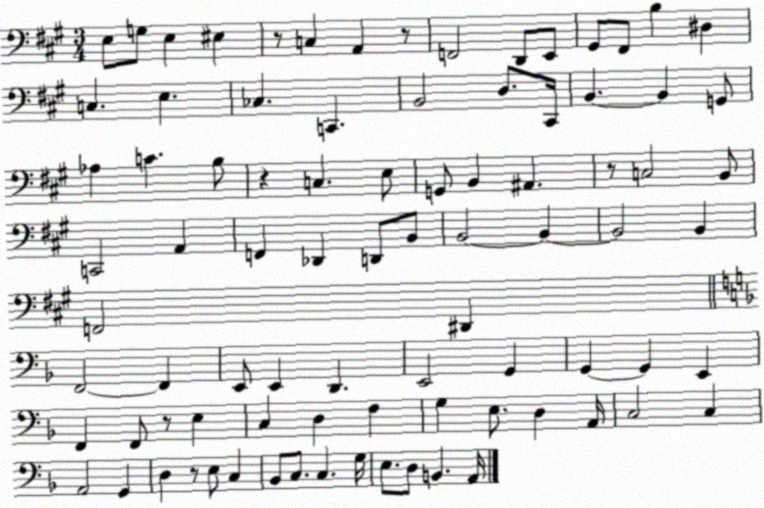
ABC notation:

X:1
T:
M:3/4
L:1/8
K:A clef=bass
E, =G, E,2 ^E,2 | z =C,2 A,,2 z | =F,,4 D,, E,, | G,, F,, B,2 ^D,2 |
=C,3 E,3 | _C,3 =C,,3 | B,,4 D,3/2 C,,/2 | B,,3- B,,2 =G,, |
_A,2 =C3 B, | z2 =C,3 E, | =G,, B,,2 ^A,,3 | z =C,4 B,, |
=C,,4 A,,2 | =F,,2 _D,,2 =D,, B,, | B,,4- B,,2- | B,,4 B,,2 |
=F,,4 ^D,,2 ||
K:F clef=bass
F,,4- F,,2 | E,, E,,2 D,,3 | E,,4 G,,2 | G,,2- G,,2 E,,2 |
F,,2 F,, z E,2 | C,2 D,2 F,2 | G,2 E,3/2 D,2 A,,/2 | C,4 C,2 |
A,,4 G,,2 | D,2 z E, C,2 | B,, C,3/2 C,3 G,/2 | E,3/2 D, =B,,3 A,,/2 |]